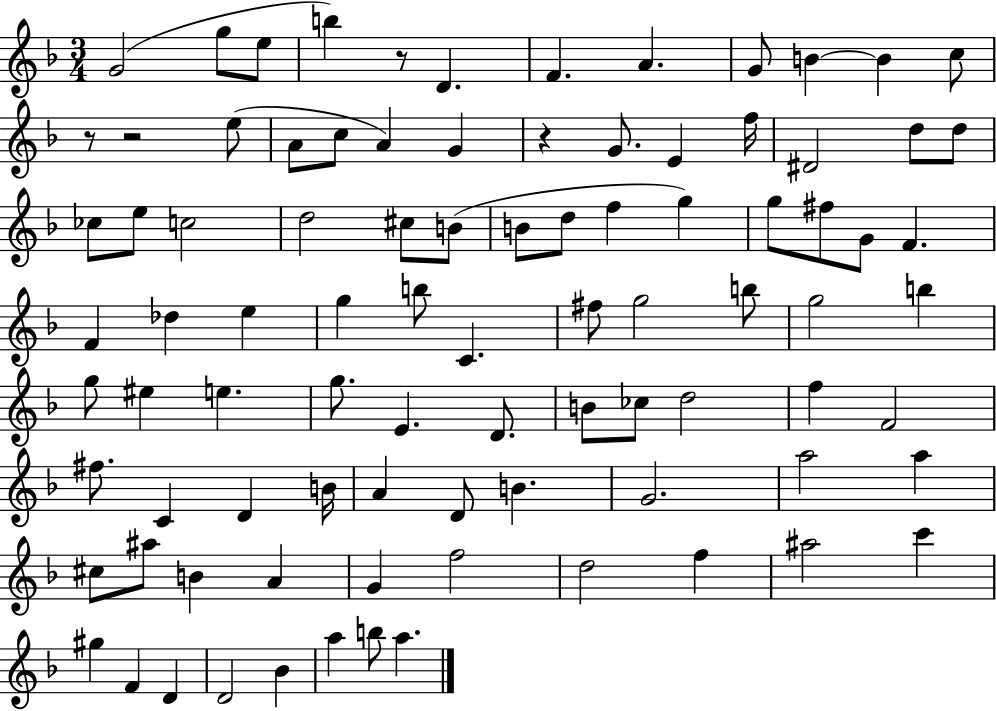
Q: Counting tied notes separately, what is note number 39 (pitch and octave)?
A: E5